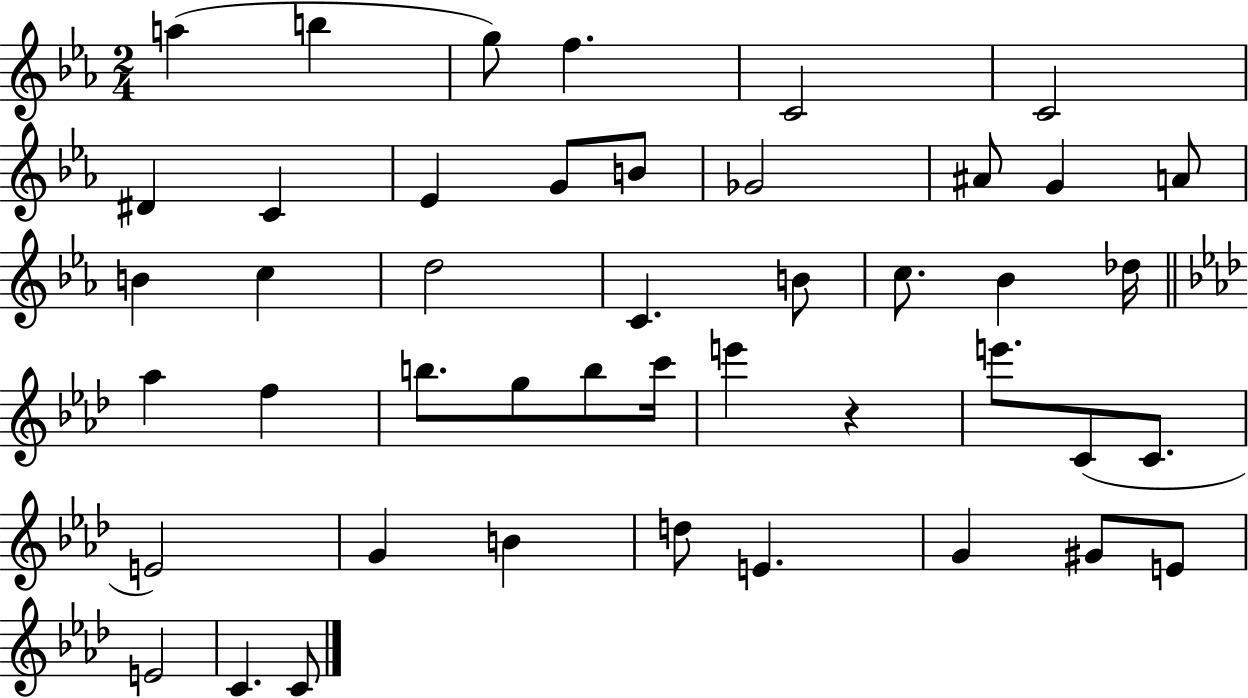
X:1
T:
M:2/4
L:1/8
K:Eb
(=a2 =b2 | g) f3 | C4 | C4 |
^D2 C2 | E2 G =B | _G4 | ^A G2 =A |
=B2 c2 | d4 | C3 =B | c3/2 B2 _d/2 ||
K:Fm
a2 f2 | =b3/2 g =b c'/2 | =e'2 z2 | =e'3/2 (C C3/2 |
=E4) | G2 =B2 | =d =E3 | G2 ^G =E |
=E4 | C3 C |]